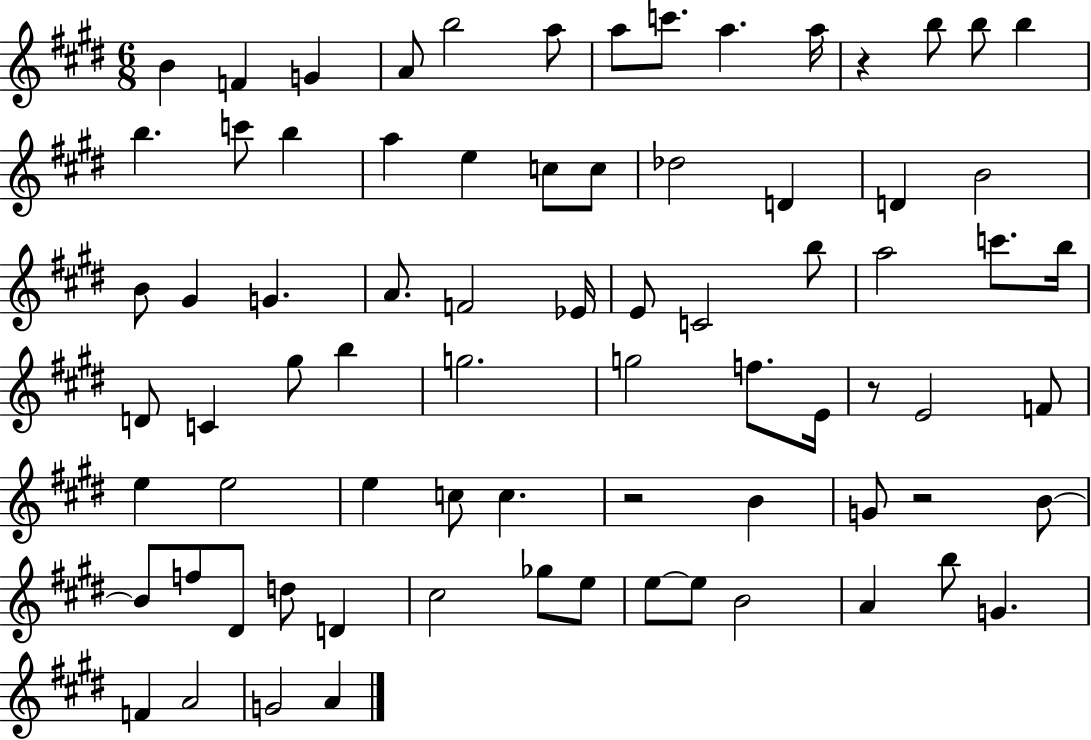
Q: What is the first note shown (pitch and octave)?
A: B4